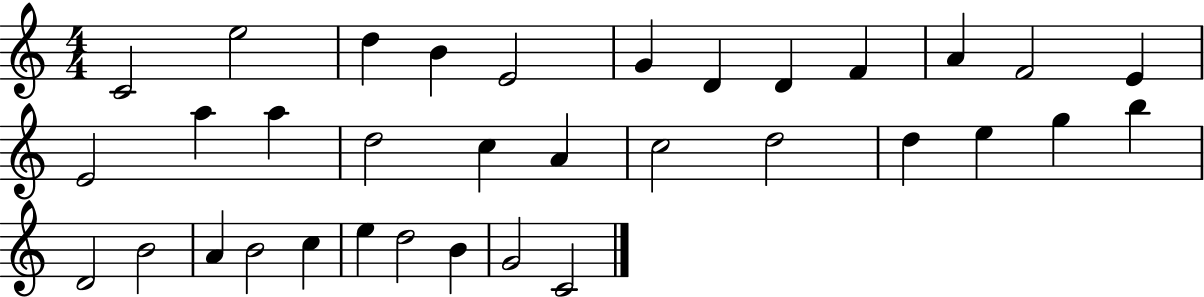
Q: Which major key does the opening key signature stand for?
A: C major